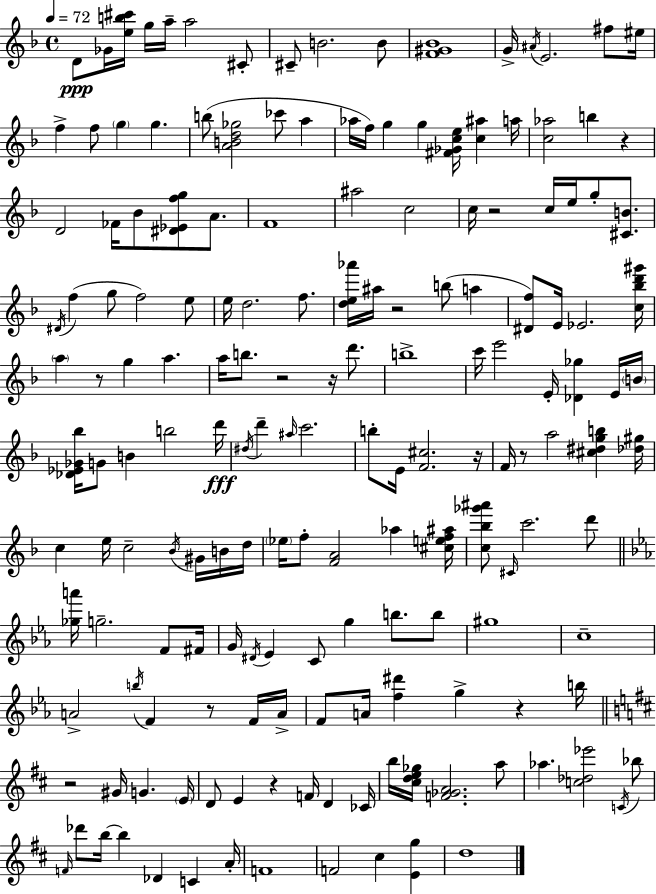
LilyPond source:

{
  \clef treble
  \time 4/4
  \defaultTimeSignature
  \key f \major
  \tempo 4 = 72
  d'8\ppp ges'16 <e'' b'' cis'''>16 g''16 a''16-- a''2 cis'8-. | cis'8-- b'2. b'8 | <f' gis' bes'>1 | g'16-> \acciaccatura { ais'16 } e'2. fis''8 eis''16 | \break f''4-> f''8 \parenthesize g''4 g''4. | b''8( <a' b' d'' ges''>2 ces'''8 a''4 | aes''16 f''16) g''4 g''4 <fis' ges' c'' e''>16 <c'' ais''>4 a''16 | <c'' aes''>2 b''4 r4 | \break d'2 fes'16 bes'8 <dis' ees' f'' g''>8 a'8. | f'1 | ais''2 c''2 | c''16 r2 c''16 e''16 g''8-. <cis' b'>8. | \break \acciaccatura { dis'16 }( f''4 g''8 f''2) e''8 | e''16 d''2. f''8. | <d'' e'' aes'''>16 ais''16 r2 b''8( a''4 | <dis' f''>8) e'16 ees'2. <c'' bes'' d''' gis'''>16 | \break \parenthesize a''4 r8 g''4 a''4. | a''16 b''8. r2 r16 d'''8. | b''1-> | c'''16 e'''2 e'16-. <des' ges''>4 e'16 \parenthesize b'16 | \break <des' ees' ges' bes''>16 g'8 b'4 b''2 d'''16\fff | \acciaccatura { dis''16 } d'''4-- \grace { ais''16 } c'''2. | b''8-. e'16 <f' cis''>2. r16 | f'16 r8 a''2 <cis'' dis'' g'' b''>4 <des'' gis''>16 | \break c''4 e''16 c''2-- \acciaccatura { bes'16 } gis'16 b'16 d''16 | \parenthesize ees''16 f''8-. <f' a'>2 aes''4 <cis'' e'' f'' ais''>16 | <c'' bes'' ges''' ais'''>8 \grace { cis'16 } c'''2. d'''8 | \bar "||" \break \key ees \major <ges'' a'''>16 g''2.-- f'8 fis'16 | g'16 \acciaccatura { dis'16 } ees'4 c'8 g''4 b''8. b''8 | gis''1 | c''1-- | \break a'2-> \acciaccatura { b''16 } f'4 r8 f'16 a'16-> | f'8 a'16 <f'' dis'''>4 g''4-> r4 b''16 | \bar "||" \break \key d \major r2 gis'16 g'4. \parenthesize e'16 | d'8 e'4 r4 f'16 d'4 ces'16 | b''16 <cis'' d'' e'' ges''>16 <f' ges' a'>2. a''8 | aes''4. <c'' des'' ees'''>2 \acciaccatura { c'16 } bes''8 | \break \grace { f'16 } des'''8 b''16~ b''4 des'4 c'4 a'16-. | f'1 | f'2 cis''4 <e' g''>4 | d''1 | \break \bar "|."
}